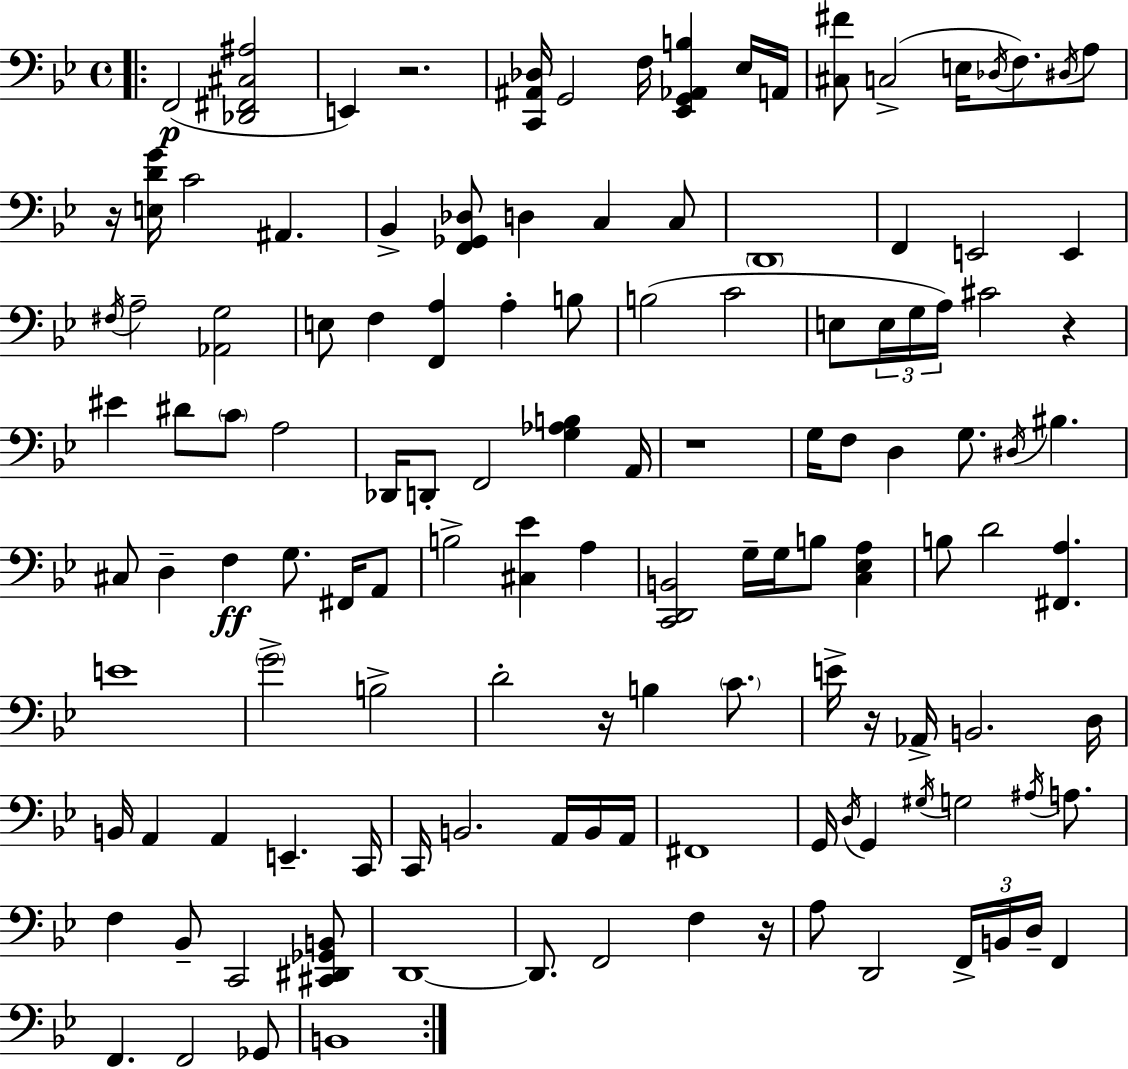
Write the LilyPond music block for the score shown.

{
  \clef bass
  \time 4/4
  \defaultTimeSignature
  \key g \minor
  \repeat volta 2 { \bar ".|:" f,2(\p <des, fis, cis ais>2 | e,4) r2. | <c, ais, des>16 g,2 f16 <ees, g, aes, b>4 ees16 a,16 | <cis fis'>8 c2->( e16 \acciaccatura { des16 } f8.) \acciaccatura { dis16 } a8 | \break r16 <e d' g'>16 c'2 ais,4. | bes,4-> <f, ges, des>8 d4 c4 c8 | \parenthesize d,1 | f,4 e,2 e,4 | \break \acciaccatura { fis16 } a2-- <aes, g>2 | e8 f4 <f, a>4 a4-. b8 | b2( c'2 | e8 \tuplet 3/2 { e16 g16 a16) } cis'2 r4 | \break eis'4 dis'8 \parenthesize c'8 a2 | des,16 d,8-. f,2 <g aes b>4 a,16 | r1 | g16 f8 d4 g8. \acciaccatura { dis16 } bis4. | \break cis8 d4-- f4\ff g8. fis,16 a,8 | b2-> <cis ees'>4 a4 | <c, d, b,>2 g16-- g16 b8 <c ees a>4 | b8 d'2 <fis, a>4. | \break e'1 | \parenthesize g'2-> b2-> | d'2-. r16 b4 \parenthesize c'8. | e'16-> r16 aes,16-> b,2. d16 | \break b,16 a,4 a,4 e,4.-- c,16 | c,16 b,2. a,16 b,16 a,16 | fis,1 | g,16 \acciaccatura { d16 } g,4 \acciaccatura { gis16 } g2 \acciaccatura { ais16 } a8. | \break f4 bes,8-- c,2 <cis, dis, ges, b,>8 | d,1~ | d,8. f,2 f4 r16 | a8 d,2 \tuplet 3/2 { f,16-> b,16 d16-- } f,4 | \break f,4. f,2 ges,8 | b,1 | }
}